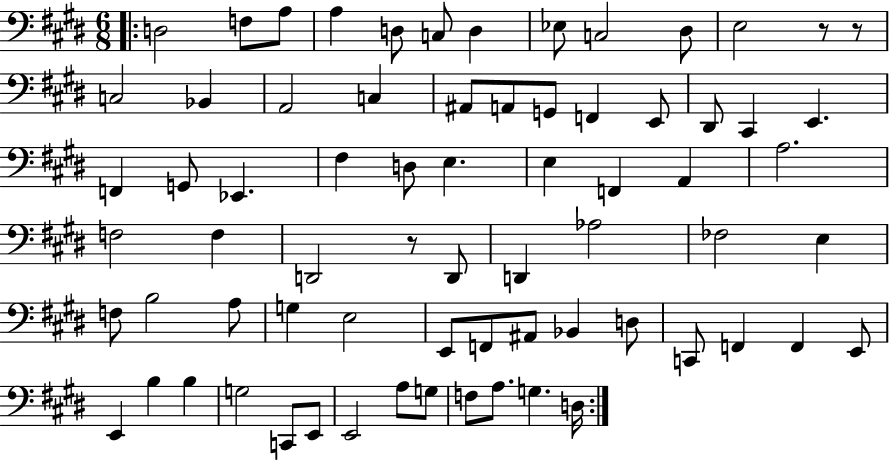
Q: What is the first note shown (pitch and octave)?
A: D3